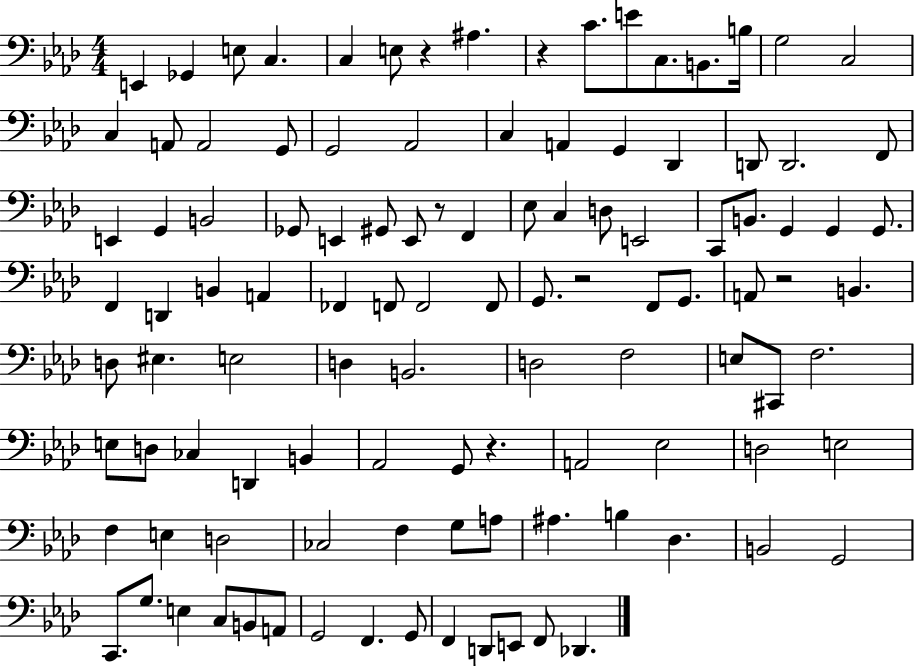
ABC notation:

X:1
T:
M:4/4
L:1/8
K:Ab clef=bass
=E,,2 _G,,2 =E, C,3 | C,2 =E, z2 ^A,3 | z2 C3/2 =E C,3/2 =B,,3/2 =B,/2 | G,4 C,4 |
C,2 =A,, =A,,4 G,, | G,,4 A,,4 | C,2 =A,,2 G,,2 D,,2 | =D,, =D,,6 F,, |
=E,,2 G,,2 =B,,4 | _G,, =E,,2 ^G,, =E,, z F,,2 | E, C,2 =D, =E,,4 | C,, =B,,3/2 G,,2 G,,2 G,,3/2 |
F,,2 =D,,2 =B,,2 =A,,2 | _F,,2 =F,, =F,,4 =F,, | G,,3/2 z4 F,, G,,3/2 | =A,, z4 =B,,3 |
=D, ^E,3 =E,4 | =D,2 =B,,6 | =D,4 F,4 | =E, ^C,, F,6 |
=E, =D, _C,2 =D,,2 =B,,2 | A,,4 G,, z3 | =A,,4 E,4 | =D,4 =E,4 |
F,2 =E,2 =D,4 | _C,4 F,2 G, =A, | ^A,3 =B,2 D,3 | =B,,4 G,,4 |
C,,3/2 G,3/2 =E,2 C, =B,, =A,, | G,,4 F,,3 G,, | F,,2 =D,, =E,, F,, _D,,3 |]